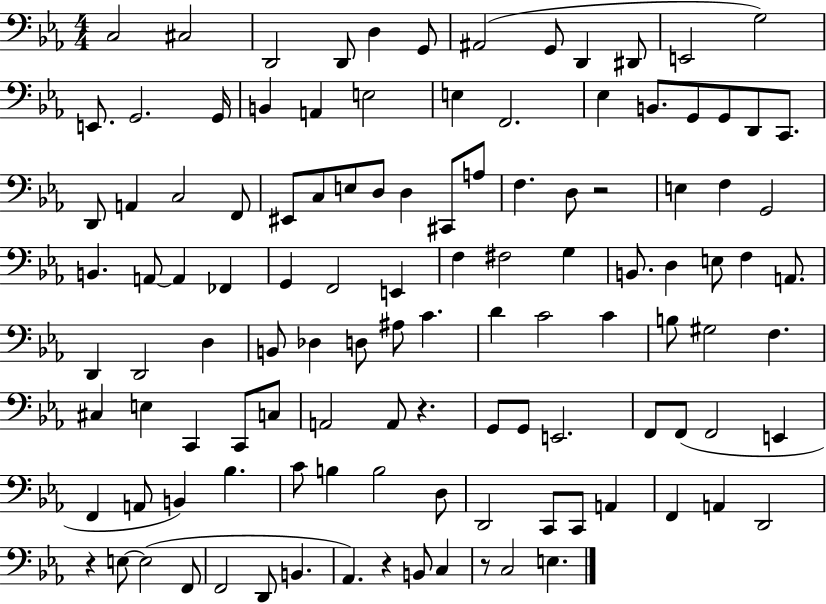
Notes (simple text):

C3/h C#3/h D2/h D2/e D3/q G2/e A#2/h G2/e D2/q D#2/e E2/h G3/h E2/e. G2/h. G2/s B2/q A2/q E3/h E3/q F2/h. Eb3/q B2/e. G2/e G2/e D2/e C2/e. D2/e A2/q C3/h F2/e E#2/e C3/e E3/e D3/e D3/q C#2/e A3/e F3/q. D3/e R/h E3/q F3/q G2/h B2/q. A2/e A2/q Fb2/q G2/q F2/h E2/q F3/q F#3/h G3/q B2/e. D3/q E3/e F3/q A2/e. D2/q D2/h D3/q B2/e Db3/q D3/e A#3/e C4/q. D4/q C4/h C4/q B3/e G#3/h F3/q. C#3/q E3/q C2/q C2/e C3/e A2/h A2/e R/q. G2/e G2/e E2/h. F2/e F2/e F2/h E2/q F2/q A2/e B2/q Bb3/q. C4/e B3/q B3/h D3/e D2/h C2/e C2/e A2/q F2/q A2/q D2/h R/q E3/e E3/h F2/e F2/h D2/e B2/q. Ab2/q. R/q B2/e C3/q R/e C3/h E3/q.